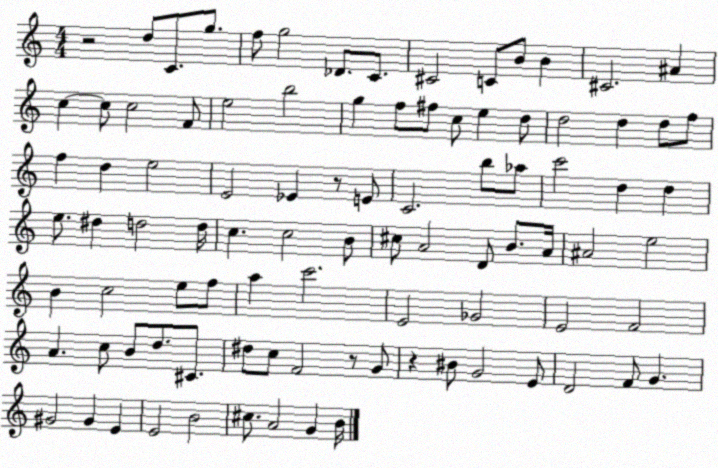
X:1
T:
M:4/4
L:1/8
K:C
z4 d C3/2 g3/2 | f g4 _D3/2 C3/2 | ^C4 =C B B2 | ^C6 ^A2 |
c2- c c4 F | e4 b4 | g2 f ^f c e2 d | d4 d2 d f |
f2 d2 e4 | E4 _E2 z =E | C6 b _a | c'4 d2 d2 |
e3/2 ^d2 =d4 =d/2 | c3 c4 B | ^c A4 D B3/2 A/2 | ^A4 e4 |
B2 c4 e f | a2 c'6 | E4 _G4 | E4 F4 |
A3 c B d3/2 ^C3/2 | ^d c F4 z G | z2 ^B G4 E | D4 F G3 |
^G4 ^G2 E2 | E4 B4 | ^c3/2 A4 G2 B/2 |]